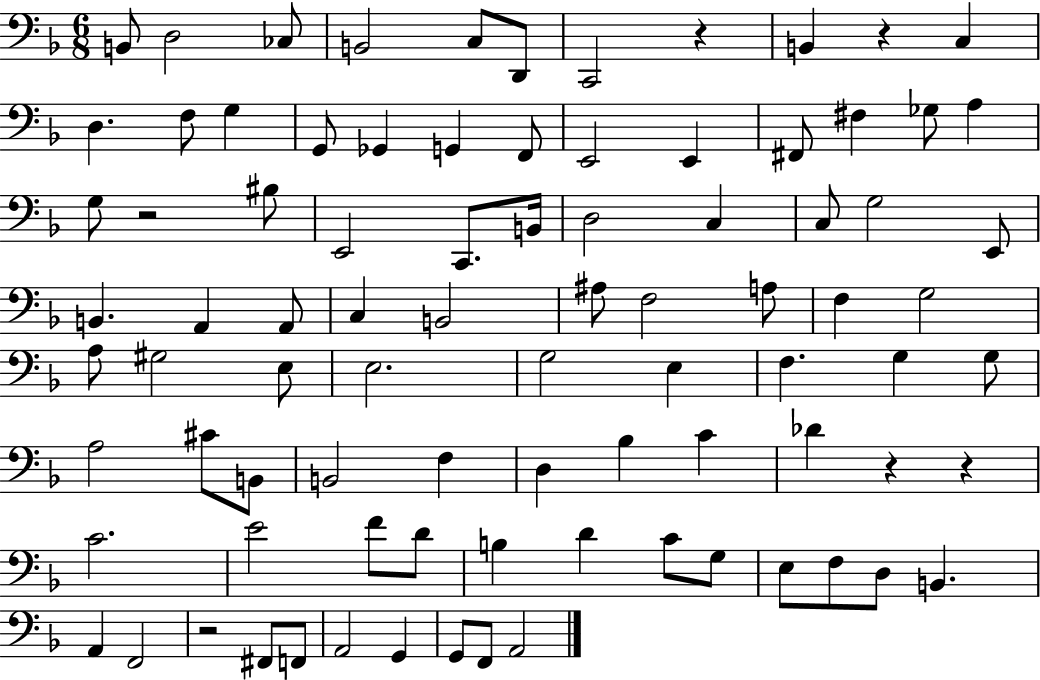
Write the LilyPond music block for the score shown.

{
  \clef bass
  \numericTimeSignature
  \time 6/8
  \key f \major
  b,8 d2 ces8 | b,2 c8 d,8 | c,2 r4 | b,4 r4 c4 | \break d4. f8 g4 | g,8 ges,4 g,4 f,8 | e,2 e,4 | fis,8 fis4 ges8 a4 | \break g8 r2 bis8 | e,2 c,8. b,16 | d2 c4 | c8 g2 e,8 | \break b,4. a,4 a,8 | c4 b,2 | ais8 f2 a8 | f4 g2 | \break a8 gis2 e8 | e2. | g2 e4 | f4. g4 g8 | \break a2 cis'8 b,8 | b,2 f4 | d4 bes4 c'4 | des'4 r4 r4 | \break c'2. | e'2 f'8 d'8 | b4 d'4 c'8 g8 | e8 f8 d8 b,4. | \break a,4 f,2 | r2 fis,8 f,8 | a,2 g,4 | g,8 f,8 a,2 | \break \bar "|."
}